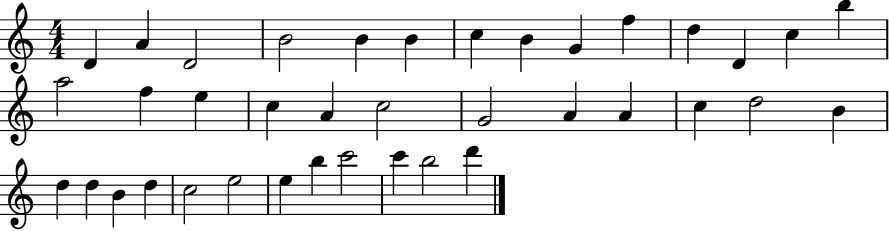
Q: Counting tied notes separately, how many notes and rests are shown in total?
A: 38